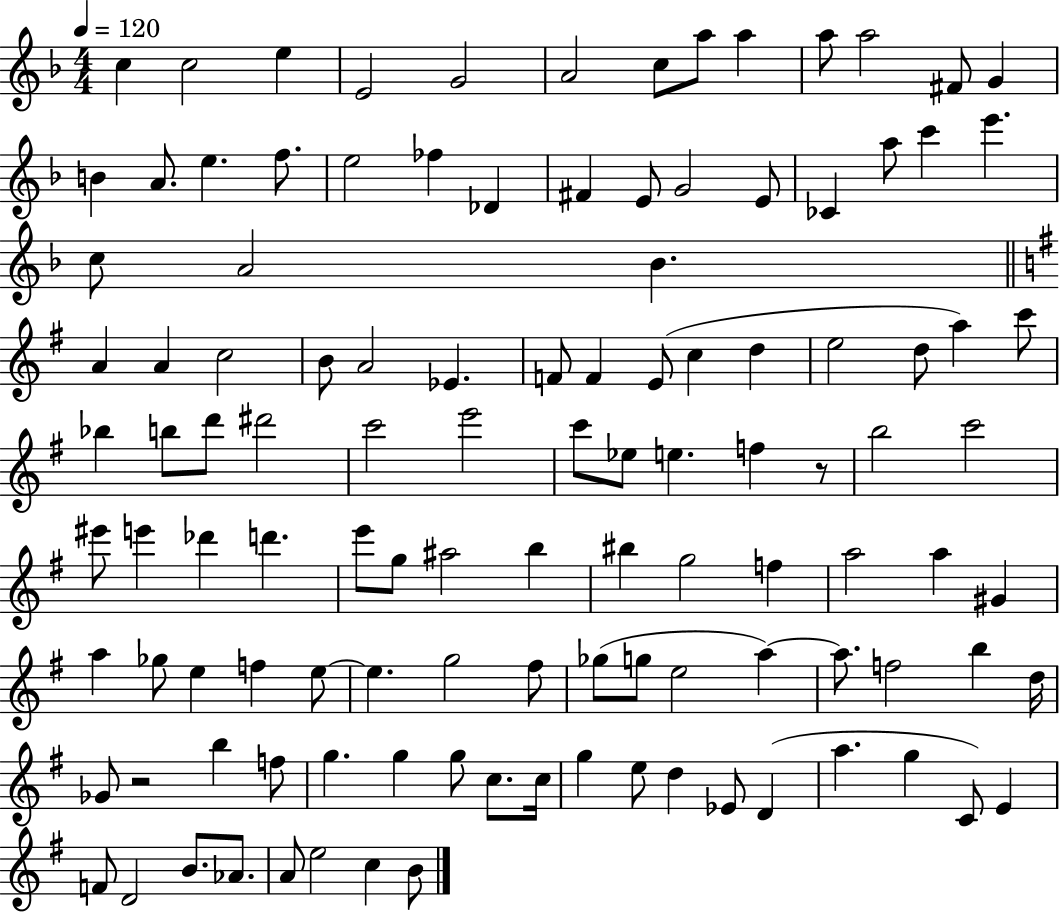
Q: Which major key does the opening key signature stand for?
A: F major